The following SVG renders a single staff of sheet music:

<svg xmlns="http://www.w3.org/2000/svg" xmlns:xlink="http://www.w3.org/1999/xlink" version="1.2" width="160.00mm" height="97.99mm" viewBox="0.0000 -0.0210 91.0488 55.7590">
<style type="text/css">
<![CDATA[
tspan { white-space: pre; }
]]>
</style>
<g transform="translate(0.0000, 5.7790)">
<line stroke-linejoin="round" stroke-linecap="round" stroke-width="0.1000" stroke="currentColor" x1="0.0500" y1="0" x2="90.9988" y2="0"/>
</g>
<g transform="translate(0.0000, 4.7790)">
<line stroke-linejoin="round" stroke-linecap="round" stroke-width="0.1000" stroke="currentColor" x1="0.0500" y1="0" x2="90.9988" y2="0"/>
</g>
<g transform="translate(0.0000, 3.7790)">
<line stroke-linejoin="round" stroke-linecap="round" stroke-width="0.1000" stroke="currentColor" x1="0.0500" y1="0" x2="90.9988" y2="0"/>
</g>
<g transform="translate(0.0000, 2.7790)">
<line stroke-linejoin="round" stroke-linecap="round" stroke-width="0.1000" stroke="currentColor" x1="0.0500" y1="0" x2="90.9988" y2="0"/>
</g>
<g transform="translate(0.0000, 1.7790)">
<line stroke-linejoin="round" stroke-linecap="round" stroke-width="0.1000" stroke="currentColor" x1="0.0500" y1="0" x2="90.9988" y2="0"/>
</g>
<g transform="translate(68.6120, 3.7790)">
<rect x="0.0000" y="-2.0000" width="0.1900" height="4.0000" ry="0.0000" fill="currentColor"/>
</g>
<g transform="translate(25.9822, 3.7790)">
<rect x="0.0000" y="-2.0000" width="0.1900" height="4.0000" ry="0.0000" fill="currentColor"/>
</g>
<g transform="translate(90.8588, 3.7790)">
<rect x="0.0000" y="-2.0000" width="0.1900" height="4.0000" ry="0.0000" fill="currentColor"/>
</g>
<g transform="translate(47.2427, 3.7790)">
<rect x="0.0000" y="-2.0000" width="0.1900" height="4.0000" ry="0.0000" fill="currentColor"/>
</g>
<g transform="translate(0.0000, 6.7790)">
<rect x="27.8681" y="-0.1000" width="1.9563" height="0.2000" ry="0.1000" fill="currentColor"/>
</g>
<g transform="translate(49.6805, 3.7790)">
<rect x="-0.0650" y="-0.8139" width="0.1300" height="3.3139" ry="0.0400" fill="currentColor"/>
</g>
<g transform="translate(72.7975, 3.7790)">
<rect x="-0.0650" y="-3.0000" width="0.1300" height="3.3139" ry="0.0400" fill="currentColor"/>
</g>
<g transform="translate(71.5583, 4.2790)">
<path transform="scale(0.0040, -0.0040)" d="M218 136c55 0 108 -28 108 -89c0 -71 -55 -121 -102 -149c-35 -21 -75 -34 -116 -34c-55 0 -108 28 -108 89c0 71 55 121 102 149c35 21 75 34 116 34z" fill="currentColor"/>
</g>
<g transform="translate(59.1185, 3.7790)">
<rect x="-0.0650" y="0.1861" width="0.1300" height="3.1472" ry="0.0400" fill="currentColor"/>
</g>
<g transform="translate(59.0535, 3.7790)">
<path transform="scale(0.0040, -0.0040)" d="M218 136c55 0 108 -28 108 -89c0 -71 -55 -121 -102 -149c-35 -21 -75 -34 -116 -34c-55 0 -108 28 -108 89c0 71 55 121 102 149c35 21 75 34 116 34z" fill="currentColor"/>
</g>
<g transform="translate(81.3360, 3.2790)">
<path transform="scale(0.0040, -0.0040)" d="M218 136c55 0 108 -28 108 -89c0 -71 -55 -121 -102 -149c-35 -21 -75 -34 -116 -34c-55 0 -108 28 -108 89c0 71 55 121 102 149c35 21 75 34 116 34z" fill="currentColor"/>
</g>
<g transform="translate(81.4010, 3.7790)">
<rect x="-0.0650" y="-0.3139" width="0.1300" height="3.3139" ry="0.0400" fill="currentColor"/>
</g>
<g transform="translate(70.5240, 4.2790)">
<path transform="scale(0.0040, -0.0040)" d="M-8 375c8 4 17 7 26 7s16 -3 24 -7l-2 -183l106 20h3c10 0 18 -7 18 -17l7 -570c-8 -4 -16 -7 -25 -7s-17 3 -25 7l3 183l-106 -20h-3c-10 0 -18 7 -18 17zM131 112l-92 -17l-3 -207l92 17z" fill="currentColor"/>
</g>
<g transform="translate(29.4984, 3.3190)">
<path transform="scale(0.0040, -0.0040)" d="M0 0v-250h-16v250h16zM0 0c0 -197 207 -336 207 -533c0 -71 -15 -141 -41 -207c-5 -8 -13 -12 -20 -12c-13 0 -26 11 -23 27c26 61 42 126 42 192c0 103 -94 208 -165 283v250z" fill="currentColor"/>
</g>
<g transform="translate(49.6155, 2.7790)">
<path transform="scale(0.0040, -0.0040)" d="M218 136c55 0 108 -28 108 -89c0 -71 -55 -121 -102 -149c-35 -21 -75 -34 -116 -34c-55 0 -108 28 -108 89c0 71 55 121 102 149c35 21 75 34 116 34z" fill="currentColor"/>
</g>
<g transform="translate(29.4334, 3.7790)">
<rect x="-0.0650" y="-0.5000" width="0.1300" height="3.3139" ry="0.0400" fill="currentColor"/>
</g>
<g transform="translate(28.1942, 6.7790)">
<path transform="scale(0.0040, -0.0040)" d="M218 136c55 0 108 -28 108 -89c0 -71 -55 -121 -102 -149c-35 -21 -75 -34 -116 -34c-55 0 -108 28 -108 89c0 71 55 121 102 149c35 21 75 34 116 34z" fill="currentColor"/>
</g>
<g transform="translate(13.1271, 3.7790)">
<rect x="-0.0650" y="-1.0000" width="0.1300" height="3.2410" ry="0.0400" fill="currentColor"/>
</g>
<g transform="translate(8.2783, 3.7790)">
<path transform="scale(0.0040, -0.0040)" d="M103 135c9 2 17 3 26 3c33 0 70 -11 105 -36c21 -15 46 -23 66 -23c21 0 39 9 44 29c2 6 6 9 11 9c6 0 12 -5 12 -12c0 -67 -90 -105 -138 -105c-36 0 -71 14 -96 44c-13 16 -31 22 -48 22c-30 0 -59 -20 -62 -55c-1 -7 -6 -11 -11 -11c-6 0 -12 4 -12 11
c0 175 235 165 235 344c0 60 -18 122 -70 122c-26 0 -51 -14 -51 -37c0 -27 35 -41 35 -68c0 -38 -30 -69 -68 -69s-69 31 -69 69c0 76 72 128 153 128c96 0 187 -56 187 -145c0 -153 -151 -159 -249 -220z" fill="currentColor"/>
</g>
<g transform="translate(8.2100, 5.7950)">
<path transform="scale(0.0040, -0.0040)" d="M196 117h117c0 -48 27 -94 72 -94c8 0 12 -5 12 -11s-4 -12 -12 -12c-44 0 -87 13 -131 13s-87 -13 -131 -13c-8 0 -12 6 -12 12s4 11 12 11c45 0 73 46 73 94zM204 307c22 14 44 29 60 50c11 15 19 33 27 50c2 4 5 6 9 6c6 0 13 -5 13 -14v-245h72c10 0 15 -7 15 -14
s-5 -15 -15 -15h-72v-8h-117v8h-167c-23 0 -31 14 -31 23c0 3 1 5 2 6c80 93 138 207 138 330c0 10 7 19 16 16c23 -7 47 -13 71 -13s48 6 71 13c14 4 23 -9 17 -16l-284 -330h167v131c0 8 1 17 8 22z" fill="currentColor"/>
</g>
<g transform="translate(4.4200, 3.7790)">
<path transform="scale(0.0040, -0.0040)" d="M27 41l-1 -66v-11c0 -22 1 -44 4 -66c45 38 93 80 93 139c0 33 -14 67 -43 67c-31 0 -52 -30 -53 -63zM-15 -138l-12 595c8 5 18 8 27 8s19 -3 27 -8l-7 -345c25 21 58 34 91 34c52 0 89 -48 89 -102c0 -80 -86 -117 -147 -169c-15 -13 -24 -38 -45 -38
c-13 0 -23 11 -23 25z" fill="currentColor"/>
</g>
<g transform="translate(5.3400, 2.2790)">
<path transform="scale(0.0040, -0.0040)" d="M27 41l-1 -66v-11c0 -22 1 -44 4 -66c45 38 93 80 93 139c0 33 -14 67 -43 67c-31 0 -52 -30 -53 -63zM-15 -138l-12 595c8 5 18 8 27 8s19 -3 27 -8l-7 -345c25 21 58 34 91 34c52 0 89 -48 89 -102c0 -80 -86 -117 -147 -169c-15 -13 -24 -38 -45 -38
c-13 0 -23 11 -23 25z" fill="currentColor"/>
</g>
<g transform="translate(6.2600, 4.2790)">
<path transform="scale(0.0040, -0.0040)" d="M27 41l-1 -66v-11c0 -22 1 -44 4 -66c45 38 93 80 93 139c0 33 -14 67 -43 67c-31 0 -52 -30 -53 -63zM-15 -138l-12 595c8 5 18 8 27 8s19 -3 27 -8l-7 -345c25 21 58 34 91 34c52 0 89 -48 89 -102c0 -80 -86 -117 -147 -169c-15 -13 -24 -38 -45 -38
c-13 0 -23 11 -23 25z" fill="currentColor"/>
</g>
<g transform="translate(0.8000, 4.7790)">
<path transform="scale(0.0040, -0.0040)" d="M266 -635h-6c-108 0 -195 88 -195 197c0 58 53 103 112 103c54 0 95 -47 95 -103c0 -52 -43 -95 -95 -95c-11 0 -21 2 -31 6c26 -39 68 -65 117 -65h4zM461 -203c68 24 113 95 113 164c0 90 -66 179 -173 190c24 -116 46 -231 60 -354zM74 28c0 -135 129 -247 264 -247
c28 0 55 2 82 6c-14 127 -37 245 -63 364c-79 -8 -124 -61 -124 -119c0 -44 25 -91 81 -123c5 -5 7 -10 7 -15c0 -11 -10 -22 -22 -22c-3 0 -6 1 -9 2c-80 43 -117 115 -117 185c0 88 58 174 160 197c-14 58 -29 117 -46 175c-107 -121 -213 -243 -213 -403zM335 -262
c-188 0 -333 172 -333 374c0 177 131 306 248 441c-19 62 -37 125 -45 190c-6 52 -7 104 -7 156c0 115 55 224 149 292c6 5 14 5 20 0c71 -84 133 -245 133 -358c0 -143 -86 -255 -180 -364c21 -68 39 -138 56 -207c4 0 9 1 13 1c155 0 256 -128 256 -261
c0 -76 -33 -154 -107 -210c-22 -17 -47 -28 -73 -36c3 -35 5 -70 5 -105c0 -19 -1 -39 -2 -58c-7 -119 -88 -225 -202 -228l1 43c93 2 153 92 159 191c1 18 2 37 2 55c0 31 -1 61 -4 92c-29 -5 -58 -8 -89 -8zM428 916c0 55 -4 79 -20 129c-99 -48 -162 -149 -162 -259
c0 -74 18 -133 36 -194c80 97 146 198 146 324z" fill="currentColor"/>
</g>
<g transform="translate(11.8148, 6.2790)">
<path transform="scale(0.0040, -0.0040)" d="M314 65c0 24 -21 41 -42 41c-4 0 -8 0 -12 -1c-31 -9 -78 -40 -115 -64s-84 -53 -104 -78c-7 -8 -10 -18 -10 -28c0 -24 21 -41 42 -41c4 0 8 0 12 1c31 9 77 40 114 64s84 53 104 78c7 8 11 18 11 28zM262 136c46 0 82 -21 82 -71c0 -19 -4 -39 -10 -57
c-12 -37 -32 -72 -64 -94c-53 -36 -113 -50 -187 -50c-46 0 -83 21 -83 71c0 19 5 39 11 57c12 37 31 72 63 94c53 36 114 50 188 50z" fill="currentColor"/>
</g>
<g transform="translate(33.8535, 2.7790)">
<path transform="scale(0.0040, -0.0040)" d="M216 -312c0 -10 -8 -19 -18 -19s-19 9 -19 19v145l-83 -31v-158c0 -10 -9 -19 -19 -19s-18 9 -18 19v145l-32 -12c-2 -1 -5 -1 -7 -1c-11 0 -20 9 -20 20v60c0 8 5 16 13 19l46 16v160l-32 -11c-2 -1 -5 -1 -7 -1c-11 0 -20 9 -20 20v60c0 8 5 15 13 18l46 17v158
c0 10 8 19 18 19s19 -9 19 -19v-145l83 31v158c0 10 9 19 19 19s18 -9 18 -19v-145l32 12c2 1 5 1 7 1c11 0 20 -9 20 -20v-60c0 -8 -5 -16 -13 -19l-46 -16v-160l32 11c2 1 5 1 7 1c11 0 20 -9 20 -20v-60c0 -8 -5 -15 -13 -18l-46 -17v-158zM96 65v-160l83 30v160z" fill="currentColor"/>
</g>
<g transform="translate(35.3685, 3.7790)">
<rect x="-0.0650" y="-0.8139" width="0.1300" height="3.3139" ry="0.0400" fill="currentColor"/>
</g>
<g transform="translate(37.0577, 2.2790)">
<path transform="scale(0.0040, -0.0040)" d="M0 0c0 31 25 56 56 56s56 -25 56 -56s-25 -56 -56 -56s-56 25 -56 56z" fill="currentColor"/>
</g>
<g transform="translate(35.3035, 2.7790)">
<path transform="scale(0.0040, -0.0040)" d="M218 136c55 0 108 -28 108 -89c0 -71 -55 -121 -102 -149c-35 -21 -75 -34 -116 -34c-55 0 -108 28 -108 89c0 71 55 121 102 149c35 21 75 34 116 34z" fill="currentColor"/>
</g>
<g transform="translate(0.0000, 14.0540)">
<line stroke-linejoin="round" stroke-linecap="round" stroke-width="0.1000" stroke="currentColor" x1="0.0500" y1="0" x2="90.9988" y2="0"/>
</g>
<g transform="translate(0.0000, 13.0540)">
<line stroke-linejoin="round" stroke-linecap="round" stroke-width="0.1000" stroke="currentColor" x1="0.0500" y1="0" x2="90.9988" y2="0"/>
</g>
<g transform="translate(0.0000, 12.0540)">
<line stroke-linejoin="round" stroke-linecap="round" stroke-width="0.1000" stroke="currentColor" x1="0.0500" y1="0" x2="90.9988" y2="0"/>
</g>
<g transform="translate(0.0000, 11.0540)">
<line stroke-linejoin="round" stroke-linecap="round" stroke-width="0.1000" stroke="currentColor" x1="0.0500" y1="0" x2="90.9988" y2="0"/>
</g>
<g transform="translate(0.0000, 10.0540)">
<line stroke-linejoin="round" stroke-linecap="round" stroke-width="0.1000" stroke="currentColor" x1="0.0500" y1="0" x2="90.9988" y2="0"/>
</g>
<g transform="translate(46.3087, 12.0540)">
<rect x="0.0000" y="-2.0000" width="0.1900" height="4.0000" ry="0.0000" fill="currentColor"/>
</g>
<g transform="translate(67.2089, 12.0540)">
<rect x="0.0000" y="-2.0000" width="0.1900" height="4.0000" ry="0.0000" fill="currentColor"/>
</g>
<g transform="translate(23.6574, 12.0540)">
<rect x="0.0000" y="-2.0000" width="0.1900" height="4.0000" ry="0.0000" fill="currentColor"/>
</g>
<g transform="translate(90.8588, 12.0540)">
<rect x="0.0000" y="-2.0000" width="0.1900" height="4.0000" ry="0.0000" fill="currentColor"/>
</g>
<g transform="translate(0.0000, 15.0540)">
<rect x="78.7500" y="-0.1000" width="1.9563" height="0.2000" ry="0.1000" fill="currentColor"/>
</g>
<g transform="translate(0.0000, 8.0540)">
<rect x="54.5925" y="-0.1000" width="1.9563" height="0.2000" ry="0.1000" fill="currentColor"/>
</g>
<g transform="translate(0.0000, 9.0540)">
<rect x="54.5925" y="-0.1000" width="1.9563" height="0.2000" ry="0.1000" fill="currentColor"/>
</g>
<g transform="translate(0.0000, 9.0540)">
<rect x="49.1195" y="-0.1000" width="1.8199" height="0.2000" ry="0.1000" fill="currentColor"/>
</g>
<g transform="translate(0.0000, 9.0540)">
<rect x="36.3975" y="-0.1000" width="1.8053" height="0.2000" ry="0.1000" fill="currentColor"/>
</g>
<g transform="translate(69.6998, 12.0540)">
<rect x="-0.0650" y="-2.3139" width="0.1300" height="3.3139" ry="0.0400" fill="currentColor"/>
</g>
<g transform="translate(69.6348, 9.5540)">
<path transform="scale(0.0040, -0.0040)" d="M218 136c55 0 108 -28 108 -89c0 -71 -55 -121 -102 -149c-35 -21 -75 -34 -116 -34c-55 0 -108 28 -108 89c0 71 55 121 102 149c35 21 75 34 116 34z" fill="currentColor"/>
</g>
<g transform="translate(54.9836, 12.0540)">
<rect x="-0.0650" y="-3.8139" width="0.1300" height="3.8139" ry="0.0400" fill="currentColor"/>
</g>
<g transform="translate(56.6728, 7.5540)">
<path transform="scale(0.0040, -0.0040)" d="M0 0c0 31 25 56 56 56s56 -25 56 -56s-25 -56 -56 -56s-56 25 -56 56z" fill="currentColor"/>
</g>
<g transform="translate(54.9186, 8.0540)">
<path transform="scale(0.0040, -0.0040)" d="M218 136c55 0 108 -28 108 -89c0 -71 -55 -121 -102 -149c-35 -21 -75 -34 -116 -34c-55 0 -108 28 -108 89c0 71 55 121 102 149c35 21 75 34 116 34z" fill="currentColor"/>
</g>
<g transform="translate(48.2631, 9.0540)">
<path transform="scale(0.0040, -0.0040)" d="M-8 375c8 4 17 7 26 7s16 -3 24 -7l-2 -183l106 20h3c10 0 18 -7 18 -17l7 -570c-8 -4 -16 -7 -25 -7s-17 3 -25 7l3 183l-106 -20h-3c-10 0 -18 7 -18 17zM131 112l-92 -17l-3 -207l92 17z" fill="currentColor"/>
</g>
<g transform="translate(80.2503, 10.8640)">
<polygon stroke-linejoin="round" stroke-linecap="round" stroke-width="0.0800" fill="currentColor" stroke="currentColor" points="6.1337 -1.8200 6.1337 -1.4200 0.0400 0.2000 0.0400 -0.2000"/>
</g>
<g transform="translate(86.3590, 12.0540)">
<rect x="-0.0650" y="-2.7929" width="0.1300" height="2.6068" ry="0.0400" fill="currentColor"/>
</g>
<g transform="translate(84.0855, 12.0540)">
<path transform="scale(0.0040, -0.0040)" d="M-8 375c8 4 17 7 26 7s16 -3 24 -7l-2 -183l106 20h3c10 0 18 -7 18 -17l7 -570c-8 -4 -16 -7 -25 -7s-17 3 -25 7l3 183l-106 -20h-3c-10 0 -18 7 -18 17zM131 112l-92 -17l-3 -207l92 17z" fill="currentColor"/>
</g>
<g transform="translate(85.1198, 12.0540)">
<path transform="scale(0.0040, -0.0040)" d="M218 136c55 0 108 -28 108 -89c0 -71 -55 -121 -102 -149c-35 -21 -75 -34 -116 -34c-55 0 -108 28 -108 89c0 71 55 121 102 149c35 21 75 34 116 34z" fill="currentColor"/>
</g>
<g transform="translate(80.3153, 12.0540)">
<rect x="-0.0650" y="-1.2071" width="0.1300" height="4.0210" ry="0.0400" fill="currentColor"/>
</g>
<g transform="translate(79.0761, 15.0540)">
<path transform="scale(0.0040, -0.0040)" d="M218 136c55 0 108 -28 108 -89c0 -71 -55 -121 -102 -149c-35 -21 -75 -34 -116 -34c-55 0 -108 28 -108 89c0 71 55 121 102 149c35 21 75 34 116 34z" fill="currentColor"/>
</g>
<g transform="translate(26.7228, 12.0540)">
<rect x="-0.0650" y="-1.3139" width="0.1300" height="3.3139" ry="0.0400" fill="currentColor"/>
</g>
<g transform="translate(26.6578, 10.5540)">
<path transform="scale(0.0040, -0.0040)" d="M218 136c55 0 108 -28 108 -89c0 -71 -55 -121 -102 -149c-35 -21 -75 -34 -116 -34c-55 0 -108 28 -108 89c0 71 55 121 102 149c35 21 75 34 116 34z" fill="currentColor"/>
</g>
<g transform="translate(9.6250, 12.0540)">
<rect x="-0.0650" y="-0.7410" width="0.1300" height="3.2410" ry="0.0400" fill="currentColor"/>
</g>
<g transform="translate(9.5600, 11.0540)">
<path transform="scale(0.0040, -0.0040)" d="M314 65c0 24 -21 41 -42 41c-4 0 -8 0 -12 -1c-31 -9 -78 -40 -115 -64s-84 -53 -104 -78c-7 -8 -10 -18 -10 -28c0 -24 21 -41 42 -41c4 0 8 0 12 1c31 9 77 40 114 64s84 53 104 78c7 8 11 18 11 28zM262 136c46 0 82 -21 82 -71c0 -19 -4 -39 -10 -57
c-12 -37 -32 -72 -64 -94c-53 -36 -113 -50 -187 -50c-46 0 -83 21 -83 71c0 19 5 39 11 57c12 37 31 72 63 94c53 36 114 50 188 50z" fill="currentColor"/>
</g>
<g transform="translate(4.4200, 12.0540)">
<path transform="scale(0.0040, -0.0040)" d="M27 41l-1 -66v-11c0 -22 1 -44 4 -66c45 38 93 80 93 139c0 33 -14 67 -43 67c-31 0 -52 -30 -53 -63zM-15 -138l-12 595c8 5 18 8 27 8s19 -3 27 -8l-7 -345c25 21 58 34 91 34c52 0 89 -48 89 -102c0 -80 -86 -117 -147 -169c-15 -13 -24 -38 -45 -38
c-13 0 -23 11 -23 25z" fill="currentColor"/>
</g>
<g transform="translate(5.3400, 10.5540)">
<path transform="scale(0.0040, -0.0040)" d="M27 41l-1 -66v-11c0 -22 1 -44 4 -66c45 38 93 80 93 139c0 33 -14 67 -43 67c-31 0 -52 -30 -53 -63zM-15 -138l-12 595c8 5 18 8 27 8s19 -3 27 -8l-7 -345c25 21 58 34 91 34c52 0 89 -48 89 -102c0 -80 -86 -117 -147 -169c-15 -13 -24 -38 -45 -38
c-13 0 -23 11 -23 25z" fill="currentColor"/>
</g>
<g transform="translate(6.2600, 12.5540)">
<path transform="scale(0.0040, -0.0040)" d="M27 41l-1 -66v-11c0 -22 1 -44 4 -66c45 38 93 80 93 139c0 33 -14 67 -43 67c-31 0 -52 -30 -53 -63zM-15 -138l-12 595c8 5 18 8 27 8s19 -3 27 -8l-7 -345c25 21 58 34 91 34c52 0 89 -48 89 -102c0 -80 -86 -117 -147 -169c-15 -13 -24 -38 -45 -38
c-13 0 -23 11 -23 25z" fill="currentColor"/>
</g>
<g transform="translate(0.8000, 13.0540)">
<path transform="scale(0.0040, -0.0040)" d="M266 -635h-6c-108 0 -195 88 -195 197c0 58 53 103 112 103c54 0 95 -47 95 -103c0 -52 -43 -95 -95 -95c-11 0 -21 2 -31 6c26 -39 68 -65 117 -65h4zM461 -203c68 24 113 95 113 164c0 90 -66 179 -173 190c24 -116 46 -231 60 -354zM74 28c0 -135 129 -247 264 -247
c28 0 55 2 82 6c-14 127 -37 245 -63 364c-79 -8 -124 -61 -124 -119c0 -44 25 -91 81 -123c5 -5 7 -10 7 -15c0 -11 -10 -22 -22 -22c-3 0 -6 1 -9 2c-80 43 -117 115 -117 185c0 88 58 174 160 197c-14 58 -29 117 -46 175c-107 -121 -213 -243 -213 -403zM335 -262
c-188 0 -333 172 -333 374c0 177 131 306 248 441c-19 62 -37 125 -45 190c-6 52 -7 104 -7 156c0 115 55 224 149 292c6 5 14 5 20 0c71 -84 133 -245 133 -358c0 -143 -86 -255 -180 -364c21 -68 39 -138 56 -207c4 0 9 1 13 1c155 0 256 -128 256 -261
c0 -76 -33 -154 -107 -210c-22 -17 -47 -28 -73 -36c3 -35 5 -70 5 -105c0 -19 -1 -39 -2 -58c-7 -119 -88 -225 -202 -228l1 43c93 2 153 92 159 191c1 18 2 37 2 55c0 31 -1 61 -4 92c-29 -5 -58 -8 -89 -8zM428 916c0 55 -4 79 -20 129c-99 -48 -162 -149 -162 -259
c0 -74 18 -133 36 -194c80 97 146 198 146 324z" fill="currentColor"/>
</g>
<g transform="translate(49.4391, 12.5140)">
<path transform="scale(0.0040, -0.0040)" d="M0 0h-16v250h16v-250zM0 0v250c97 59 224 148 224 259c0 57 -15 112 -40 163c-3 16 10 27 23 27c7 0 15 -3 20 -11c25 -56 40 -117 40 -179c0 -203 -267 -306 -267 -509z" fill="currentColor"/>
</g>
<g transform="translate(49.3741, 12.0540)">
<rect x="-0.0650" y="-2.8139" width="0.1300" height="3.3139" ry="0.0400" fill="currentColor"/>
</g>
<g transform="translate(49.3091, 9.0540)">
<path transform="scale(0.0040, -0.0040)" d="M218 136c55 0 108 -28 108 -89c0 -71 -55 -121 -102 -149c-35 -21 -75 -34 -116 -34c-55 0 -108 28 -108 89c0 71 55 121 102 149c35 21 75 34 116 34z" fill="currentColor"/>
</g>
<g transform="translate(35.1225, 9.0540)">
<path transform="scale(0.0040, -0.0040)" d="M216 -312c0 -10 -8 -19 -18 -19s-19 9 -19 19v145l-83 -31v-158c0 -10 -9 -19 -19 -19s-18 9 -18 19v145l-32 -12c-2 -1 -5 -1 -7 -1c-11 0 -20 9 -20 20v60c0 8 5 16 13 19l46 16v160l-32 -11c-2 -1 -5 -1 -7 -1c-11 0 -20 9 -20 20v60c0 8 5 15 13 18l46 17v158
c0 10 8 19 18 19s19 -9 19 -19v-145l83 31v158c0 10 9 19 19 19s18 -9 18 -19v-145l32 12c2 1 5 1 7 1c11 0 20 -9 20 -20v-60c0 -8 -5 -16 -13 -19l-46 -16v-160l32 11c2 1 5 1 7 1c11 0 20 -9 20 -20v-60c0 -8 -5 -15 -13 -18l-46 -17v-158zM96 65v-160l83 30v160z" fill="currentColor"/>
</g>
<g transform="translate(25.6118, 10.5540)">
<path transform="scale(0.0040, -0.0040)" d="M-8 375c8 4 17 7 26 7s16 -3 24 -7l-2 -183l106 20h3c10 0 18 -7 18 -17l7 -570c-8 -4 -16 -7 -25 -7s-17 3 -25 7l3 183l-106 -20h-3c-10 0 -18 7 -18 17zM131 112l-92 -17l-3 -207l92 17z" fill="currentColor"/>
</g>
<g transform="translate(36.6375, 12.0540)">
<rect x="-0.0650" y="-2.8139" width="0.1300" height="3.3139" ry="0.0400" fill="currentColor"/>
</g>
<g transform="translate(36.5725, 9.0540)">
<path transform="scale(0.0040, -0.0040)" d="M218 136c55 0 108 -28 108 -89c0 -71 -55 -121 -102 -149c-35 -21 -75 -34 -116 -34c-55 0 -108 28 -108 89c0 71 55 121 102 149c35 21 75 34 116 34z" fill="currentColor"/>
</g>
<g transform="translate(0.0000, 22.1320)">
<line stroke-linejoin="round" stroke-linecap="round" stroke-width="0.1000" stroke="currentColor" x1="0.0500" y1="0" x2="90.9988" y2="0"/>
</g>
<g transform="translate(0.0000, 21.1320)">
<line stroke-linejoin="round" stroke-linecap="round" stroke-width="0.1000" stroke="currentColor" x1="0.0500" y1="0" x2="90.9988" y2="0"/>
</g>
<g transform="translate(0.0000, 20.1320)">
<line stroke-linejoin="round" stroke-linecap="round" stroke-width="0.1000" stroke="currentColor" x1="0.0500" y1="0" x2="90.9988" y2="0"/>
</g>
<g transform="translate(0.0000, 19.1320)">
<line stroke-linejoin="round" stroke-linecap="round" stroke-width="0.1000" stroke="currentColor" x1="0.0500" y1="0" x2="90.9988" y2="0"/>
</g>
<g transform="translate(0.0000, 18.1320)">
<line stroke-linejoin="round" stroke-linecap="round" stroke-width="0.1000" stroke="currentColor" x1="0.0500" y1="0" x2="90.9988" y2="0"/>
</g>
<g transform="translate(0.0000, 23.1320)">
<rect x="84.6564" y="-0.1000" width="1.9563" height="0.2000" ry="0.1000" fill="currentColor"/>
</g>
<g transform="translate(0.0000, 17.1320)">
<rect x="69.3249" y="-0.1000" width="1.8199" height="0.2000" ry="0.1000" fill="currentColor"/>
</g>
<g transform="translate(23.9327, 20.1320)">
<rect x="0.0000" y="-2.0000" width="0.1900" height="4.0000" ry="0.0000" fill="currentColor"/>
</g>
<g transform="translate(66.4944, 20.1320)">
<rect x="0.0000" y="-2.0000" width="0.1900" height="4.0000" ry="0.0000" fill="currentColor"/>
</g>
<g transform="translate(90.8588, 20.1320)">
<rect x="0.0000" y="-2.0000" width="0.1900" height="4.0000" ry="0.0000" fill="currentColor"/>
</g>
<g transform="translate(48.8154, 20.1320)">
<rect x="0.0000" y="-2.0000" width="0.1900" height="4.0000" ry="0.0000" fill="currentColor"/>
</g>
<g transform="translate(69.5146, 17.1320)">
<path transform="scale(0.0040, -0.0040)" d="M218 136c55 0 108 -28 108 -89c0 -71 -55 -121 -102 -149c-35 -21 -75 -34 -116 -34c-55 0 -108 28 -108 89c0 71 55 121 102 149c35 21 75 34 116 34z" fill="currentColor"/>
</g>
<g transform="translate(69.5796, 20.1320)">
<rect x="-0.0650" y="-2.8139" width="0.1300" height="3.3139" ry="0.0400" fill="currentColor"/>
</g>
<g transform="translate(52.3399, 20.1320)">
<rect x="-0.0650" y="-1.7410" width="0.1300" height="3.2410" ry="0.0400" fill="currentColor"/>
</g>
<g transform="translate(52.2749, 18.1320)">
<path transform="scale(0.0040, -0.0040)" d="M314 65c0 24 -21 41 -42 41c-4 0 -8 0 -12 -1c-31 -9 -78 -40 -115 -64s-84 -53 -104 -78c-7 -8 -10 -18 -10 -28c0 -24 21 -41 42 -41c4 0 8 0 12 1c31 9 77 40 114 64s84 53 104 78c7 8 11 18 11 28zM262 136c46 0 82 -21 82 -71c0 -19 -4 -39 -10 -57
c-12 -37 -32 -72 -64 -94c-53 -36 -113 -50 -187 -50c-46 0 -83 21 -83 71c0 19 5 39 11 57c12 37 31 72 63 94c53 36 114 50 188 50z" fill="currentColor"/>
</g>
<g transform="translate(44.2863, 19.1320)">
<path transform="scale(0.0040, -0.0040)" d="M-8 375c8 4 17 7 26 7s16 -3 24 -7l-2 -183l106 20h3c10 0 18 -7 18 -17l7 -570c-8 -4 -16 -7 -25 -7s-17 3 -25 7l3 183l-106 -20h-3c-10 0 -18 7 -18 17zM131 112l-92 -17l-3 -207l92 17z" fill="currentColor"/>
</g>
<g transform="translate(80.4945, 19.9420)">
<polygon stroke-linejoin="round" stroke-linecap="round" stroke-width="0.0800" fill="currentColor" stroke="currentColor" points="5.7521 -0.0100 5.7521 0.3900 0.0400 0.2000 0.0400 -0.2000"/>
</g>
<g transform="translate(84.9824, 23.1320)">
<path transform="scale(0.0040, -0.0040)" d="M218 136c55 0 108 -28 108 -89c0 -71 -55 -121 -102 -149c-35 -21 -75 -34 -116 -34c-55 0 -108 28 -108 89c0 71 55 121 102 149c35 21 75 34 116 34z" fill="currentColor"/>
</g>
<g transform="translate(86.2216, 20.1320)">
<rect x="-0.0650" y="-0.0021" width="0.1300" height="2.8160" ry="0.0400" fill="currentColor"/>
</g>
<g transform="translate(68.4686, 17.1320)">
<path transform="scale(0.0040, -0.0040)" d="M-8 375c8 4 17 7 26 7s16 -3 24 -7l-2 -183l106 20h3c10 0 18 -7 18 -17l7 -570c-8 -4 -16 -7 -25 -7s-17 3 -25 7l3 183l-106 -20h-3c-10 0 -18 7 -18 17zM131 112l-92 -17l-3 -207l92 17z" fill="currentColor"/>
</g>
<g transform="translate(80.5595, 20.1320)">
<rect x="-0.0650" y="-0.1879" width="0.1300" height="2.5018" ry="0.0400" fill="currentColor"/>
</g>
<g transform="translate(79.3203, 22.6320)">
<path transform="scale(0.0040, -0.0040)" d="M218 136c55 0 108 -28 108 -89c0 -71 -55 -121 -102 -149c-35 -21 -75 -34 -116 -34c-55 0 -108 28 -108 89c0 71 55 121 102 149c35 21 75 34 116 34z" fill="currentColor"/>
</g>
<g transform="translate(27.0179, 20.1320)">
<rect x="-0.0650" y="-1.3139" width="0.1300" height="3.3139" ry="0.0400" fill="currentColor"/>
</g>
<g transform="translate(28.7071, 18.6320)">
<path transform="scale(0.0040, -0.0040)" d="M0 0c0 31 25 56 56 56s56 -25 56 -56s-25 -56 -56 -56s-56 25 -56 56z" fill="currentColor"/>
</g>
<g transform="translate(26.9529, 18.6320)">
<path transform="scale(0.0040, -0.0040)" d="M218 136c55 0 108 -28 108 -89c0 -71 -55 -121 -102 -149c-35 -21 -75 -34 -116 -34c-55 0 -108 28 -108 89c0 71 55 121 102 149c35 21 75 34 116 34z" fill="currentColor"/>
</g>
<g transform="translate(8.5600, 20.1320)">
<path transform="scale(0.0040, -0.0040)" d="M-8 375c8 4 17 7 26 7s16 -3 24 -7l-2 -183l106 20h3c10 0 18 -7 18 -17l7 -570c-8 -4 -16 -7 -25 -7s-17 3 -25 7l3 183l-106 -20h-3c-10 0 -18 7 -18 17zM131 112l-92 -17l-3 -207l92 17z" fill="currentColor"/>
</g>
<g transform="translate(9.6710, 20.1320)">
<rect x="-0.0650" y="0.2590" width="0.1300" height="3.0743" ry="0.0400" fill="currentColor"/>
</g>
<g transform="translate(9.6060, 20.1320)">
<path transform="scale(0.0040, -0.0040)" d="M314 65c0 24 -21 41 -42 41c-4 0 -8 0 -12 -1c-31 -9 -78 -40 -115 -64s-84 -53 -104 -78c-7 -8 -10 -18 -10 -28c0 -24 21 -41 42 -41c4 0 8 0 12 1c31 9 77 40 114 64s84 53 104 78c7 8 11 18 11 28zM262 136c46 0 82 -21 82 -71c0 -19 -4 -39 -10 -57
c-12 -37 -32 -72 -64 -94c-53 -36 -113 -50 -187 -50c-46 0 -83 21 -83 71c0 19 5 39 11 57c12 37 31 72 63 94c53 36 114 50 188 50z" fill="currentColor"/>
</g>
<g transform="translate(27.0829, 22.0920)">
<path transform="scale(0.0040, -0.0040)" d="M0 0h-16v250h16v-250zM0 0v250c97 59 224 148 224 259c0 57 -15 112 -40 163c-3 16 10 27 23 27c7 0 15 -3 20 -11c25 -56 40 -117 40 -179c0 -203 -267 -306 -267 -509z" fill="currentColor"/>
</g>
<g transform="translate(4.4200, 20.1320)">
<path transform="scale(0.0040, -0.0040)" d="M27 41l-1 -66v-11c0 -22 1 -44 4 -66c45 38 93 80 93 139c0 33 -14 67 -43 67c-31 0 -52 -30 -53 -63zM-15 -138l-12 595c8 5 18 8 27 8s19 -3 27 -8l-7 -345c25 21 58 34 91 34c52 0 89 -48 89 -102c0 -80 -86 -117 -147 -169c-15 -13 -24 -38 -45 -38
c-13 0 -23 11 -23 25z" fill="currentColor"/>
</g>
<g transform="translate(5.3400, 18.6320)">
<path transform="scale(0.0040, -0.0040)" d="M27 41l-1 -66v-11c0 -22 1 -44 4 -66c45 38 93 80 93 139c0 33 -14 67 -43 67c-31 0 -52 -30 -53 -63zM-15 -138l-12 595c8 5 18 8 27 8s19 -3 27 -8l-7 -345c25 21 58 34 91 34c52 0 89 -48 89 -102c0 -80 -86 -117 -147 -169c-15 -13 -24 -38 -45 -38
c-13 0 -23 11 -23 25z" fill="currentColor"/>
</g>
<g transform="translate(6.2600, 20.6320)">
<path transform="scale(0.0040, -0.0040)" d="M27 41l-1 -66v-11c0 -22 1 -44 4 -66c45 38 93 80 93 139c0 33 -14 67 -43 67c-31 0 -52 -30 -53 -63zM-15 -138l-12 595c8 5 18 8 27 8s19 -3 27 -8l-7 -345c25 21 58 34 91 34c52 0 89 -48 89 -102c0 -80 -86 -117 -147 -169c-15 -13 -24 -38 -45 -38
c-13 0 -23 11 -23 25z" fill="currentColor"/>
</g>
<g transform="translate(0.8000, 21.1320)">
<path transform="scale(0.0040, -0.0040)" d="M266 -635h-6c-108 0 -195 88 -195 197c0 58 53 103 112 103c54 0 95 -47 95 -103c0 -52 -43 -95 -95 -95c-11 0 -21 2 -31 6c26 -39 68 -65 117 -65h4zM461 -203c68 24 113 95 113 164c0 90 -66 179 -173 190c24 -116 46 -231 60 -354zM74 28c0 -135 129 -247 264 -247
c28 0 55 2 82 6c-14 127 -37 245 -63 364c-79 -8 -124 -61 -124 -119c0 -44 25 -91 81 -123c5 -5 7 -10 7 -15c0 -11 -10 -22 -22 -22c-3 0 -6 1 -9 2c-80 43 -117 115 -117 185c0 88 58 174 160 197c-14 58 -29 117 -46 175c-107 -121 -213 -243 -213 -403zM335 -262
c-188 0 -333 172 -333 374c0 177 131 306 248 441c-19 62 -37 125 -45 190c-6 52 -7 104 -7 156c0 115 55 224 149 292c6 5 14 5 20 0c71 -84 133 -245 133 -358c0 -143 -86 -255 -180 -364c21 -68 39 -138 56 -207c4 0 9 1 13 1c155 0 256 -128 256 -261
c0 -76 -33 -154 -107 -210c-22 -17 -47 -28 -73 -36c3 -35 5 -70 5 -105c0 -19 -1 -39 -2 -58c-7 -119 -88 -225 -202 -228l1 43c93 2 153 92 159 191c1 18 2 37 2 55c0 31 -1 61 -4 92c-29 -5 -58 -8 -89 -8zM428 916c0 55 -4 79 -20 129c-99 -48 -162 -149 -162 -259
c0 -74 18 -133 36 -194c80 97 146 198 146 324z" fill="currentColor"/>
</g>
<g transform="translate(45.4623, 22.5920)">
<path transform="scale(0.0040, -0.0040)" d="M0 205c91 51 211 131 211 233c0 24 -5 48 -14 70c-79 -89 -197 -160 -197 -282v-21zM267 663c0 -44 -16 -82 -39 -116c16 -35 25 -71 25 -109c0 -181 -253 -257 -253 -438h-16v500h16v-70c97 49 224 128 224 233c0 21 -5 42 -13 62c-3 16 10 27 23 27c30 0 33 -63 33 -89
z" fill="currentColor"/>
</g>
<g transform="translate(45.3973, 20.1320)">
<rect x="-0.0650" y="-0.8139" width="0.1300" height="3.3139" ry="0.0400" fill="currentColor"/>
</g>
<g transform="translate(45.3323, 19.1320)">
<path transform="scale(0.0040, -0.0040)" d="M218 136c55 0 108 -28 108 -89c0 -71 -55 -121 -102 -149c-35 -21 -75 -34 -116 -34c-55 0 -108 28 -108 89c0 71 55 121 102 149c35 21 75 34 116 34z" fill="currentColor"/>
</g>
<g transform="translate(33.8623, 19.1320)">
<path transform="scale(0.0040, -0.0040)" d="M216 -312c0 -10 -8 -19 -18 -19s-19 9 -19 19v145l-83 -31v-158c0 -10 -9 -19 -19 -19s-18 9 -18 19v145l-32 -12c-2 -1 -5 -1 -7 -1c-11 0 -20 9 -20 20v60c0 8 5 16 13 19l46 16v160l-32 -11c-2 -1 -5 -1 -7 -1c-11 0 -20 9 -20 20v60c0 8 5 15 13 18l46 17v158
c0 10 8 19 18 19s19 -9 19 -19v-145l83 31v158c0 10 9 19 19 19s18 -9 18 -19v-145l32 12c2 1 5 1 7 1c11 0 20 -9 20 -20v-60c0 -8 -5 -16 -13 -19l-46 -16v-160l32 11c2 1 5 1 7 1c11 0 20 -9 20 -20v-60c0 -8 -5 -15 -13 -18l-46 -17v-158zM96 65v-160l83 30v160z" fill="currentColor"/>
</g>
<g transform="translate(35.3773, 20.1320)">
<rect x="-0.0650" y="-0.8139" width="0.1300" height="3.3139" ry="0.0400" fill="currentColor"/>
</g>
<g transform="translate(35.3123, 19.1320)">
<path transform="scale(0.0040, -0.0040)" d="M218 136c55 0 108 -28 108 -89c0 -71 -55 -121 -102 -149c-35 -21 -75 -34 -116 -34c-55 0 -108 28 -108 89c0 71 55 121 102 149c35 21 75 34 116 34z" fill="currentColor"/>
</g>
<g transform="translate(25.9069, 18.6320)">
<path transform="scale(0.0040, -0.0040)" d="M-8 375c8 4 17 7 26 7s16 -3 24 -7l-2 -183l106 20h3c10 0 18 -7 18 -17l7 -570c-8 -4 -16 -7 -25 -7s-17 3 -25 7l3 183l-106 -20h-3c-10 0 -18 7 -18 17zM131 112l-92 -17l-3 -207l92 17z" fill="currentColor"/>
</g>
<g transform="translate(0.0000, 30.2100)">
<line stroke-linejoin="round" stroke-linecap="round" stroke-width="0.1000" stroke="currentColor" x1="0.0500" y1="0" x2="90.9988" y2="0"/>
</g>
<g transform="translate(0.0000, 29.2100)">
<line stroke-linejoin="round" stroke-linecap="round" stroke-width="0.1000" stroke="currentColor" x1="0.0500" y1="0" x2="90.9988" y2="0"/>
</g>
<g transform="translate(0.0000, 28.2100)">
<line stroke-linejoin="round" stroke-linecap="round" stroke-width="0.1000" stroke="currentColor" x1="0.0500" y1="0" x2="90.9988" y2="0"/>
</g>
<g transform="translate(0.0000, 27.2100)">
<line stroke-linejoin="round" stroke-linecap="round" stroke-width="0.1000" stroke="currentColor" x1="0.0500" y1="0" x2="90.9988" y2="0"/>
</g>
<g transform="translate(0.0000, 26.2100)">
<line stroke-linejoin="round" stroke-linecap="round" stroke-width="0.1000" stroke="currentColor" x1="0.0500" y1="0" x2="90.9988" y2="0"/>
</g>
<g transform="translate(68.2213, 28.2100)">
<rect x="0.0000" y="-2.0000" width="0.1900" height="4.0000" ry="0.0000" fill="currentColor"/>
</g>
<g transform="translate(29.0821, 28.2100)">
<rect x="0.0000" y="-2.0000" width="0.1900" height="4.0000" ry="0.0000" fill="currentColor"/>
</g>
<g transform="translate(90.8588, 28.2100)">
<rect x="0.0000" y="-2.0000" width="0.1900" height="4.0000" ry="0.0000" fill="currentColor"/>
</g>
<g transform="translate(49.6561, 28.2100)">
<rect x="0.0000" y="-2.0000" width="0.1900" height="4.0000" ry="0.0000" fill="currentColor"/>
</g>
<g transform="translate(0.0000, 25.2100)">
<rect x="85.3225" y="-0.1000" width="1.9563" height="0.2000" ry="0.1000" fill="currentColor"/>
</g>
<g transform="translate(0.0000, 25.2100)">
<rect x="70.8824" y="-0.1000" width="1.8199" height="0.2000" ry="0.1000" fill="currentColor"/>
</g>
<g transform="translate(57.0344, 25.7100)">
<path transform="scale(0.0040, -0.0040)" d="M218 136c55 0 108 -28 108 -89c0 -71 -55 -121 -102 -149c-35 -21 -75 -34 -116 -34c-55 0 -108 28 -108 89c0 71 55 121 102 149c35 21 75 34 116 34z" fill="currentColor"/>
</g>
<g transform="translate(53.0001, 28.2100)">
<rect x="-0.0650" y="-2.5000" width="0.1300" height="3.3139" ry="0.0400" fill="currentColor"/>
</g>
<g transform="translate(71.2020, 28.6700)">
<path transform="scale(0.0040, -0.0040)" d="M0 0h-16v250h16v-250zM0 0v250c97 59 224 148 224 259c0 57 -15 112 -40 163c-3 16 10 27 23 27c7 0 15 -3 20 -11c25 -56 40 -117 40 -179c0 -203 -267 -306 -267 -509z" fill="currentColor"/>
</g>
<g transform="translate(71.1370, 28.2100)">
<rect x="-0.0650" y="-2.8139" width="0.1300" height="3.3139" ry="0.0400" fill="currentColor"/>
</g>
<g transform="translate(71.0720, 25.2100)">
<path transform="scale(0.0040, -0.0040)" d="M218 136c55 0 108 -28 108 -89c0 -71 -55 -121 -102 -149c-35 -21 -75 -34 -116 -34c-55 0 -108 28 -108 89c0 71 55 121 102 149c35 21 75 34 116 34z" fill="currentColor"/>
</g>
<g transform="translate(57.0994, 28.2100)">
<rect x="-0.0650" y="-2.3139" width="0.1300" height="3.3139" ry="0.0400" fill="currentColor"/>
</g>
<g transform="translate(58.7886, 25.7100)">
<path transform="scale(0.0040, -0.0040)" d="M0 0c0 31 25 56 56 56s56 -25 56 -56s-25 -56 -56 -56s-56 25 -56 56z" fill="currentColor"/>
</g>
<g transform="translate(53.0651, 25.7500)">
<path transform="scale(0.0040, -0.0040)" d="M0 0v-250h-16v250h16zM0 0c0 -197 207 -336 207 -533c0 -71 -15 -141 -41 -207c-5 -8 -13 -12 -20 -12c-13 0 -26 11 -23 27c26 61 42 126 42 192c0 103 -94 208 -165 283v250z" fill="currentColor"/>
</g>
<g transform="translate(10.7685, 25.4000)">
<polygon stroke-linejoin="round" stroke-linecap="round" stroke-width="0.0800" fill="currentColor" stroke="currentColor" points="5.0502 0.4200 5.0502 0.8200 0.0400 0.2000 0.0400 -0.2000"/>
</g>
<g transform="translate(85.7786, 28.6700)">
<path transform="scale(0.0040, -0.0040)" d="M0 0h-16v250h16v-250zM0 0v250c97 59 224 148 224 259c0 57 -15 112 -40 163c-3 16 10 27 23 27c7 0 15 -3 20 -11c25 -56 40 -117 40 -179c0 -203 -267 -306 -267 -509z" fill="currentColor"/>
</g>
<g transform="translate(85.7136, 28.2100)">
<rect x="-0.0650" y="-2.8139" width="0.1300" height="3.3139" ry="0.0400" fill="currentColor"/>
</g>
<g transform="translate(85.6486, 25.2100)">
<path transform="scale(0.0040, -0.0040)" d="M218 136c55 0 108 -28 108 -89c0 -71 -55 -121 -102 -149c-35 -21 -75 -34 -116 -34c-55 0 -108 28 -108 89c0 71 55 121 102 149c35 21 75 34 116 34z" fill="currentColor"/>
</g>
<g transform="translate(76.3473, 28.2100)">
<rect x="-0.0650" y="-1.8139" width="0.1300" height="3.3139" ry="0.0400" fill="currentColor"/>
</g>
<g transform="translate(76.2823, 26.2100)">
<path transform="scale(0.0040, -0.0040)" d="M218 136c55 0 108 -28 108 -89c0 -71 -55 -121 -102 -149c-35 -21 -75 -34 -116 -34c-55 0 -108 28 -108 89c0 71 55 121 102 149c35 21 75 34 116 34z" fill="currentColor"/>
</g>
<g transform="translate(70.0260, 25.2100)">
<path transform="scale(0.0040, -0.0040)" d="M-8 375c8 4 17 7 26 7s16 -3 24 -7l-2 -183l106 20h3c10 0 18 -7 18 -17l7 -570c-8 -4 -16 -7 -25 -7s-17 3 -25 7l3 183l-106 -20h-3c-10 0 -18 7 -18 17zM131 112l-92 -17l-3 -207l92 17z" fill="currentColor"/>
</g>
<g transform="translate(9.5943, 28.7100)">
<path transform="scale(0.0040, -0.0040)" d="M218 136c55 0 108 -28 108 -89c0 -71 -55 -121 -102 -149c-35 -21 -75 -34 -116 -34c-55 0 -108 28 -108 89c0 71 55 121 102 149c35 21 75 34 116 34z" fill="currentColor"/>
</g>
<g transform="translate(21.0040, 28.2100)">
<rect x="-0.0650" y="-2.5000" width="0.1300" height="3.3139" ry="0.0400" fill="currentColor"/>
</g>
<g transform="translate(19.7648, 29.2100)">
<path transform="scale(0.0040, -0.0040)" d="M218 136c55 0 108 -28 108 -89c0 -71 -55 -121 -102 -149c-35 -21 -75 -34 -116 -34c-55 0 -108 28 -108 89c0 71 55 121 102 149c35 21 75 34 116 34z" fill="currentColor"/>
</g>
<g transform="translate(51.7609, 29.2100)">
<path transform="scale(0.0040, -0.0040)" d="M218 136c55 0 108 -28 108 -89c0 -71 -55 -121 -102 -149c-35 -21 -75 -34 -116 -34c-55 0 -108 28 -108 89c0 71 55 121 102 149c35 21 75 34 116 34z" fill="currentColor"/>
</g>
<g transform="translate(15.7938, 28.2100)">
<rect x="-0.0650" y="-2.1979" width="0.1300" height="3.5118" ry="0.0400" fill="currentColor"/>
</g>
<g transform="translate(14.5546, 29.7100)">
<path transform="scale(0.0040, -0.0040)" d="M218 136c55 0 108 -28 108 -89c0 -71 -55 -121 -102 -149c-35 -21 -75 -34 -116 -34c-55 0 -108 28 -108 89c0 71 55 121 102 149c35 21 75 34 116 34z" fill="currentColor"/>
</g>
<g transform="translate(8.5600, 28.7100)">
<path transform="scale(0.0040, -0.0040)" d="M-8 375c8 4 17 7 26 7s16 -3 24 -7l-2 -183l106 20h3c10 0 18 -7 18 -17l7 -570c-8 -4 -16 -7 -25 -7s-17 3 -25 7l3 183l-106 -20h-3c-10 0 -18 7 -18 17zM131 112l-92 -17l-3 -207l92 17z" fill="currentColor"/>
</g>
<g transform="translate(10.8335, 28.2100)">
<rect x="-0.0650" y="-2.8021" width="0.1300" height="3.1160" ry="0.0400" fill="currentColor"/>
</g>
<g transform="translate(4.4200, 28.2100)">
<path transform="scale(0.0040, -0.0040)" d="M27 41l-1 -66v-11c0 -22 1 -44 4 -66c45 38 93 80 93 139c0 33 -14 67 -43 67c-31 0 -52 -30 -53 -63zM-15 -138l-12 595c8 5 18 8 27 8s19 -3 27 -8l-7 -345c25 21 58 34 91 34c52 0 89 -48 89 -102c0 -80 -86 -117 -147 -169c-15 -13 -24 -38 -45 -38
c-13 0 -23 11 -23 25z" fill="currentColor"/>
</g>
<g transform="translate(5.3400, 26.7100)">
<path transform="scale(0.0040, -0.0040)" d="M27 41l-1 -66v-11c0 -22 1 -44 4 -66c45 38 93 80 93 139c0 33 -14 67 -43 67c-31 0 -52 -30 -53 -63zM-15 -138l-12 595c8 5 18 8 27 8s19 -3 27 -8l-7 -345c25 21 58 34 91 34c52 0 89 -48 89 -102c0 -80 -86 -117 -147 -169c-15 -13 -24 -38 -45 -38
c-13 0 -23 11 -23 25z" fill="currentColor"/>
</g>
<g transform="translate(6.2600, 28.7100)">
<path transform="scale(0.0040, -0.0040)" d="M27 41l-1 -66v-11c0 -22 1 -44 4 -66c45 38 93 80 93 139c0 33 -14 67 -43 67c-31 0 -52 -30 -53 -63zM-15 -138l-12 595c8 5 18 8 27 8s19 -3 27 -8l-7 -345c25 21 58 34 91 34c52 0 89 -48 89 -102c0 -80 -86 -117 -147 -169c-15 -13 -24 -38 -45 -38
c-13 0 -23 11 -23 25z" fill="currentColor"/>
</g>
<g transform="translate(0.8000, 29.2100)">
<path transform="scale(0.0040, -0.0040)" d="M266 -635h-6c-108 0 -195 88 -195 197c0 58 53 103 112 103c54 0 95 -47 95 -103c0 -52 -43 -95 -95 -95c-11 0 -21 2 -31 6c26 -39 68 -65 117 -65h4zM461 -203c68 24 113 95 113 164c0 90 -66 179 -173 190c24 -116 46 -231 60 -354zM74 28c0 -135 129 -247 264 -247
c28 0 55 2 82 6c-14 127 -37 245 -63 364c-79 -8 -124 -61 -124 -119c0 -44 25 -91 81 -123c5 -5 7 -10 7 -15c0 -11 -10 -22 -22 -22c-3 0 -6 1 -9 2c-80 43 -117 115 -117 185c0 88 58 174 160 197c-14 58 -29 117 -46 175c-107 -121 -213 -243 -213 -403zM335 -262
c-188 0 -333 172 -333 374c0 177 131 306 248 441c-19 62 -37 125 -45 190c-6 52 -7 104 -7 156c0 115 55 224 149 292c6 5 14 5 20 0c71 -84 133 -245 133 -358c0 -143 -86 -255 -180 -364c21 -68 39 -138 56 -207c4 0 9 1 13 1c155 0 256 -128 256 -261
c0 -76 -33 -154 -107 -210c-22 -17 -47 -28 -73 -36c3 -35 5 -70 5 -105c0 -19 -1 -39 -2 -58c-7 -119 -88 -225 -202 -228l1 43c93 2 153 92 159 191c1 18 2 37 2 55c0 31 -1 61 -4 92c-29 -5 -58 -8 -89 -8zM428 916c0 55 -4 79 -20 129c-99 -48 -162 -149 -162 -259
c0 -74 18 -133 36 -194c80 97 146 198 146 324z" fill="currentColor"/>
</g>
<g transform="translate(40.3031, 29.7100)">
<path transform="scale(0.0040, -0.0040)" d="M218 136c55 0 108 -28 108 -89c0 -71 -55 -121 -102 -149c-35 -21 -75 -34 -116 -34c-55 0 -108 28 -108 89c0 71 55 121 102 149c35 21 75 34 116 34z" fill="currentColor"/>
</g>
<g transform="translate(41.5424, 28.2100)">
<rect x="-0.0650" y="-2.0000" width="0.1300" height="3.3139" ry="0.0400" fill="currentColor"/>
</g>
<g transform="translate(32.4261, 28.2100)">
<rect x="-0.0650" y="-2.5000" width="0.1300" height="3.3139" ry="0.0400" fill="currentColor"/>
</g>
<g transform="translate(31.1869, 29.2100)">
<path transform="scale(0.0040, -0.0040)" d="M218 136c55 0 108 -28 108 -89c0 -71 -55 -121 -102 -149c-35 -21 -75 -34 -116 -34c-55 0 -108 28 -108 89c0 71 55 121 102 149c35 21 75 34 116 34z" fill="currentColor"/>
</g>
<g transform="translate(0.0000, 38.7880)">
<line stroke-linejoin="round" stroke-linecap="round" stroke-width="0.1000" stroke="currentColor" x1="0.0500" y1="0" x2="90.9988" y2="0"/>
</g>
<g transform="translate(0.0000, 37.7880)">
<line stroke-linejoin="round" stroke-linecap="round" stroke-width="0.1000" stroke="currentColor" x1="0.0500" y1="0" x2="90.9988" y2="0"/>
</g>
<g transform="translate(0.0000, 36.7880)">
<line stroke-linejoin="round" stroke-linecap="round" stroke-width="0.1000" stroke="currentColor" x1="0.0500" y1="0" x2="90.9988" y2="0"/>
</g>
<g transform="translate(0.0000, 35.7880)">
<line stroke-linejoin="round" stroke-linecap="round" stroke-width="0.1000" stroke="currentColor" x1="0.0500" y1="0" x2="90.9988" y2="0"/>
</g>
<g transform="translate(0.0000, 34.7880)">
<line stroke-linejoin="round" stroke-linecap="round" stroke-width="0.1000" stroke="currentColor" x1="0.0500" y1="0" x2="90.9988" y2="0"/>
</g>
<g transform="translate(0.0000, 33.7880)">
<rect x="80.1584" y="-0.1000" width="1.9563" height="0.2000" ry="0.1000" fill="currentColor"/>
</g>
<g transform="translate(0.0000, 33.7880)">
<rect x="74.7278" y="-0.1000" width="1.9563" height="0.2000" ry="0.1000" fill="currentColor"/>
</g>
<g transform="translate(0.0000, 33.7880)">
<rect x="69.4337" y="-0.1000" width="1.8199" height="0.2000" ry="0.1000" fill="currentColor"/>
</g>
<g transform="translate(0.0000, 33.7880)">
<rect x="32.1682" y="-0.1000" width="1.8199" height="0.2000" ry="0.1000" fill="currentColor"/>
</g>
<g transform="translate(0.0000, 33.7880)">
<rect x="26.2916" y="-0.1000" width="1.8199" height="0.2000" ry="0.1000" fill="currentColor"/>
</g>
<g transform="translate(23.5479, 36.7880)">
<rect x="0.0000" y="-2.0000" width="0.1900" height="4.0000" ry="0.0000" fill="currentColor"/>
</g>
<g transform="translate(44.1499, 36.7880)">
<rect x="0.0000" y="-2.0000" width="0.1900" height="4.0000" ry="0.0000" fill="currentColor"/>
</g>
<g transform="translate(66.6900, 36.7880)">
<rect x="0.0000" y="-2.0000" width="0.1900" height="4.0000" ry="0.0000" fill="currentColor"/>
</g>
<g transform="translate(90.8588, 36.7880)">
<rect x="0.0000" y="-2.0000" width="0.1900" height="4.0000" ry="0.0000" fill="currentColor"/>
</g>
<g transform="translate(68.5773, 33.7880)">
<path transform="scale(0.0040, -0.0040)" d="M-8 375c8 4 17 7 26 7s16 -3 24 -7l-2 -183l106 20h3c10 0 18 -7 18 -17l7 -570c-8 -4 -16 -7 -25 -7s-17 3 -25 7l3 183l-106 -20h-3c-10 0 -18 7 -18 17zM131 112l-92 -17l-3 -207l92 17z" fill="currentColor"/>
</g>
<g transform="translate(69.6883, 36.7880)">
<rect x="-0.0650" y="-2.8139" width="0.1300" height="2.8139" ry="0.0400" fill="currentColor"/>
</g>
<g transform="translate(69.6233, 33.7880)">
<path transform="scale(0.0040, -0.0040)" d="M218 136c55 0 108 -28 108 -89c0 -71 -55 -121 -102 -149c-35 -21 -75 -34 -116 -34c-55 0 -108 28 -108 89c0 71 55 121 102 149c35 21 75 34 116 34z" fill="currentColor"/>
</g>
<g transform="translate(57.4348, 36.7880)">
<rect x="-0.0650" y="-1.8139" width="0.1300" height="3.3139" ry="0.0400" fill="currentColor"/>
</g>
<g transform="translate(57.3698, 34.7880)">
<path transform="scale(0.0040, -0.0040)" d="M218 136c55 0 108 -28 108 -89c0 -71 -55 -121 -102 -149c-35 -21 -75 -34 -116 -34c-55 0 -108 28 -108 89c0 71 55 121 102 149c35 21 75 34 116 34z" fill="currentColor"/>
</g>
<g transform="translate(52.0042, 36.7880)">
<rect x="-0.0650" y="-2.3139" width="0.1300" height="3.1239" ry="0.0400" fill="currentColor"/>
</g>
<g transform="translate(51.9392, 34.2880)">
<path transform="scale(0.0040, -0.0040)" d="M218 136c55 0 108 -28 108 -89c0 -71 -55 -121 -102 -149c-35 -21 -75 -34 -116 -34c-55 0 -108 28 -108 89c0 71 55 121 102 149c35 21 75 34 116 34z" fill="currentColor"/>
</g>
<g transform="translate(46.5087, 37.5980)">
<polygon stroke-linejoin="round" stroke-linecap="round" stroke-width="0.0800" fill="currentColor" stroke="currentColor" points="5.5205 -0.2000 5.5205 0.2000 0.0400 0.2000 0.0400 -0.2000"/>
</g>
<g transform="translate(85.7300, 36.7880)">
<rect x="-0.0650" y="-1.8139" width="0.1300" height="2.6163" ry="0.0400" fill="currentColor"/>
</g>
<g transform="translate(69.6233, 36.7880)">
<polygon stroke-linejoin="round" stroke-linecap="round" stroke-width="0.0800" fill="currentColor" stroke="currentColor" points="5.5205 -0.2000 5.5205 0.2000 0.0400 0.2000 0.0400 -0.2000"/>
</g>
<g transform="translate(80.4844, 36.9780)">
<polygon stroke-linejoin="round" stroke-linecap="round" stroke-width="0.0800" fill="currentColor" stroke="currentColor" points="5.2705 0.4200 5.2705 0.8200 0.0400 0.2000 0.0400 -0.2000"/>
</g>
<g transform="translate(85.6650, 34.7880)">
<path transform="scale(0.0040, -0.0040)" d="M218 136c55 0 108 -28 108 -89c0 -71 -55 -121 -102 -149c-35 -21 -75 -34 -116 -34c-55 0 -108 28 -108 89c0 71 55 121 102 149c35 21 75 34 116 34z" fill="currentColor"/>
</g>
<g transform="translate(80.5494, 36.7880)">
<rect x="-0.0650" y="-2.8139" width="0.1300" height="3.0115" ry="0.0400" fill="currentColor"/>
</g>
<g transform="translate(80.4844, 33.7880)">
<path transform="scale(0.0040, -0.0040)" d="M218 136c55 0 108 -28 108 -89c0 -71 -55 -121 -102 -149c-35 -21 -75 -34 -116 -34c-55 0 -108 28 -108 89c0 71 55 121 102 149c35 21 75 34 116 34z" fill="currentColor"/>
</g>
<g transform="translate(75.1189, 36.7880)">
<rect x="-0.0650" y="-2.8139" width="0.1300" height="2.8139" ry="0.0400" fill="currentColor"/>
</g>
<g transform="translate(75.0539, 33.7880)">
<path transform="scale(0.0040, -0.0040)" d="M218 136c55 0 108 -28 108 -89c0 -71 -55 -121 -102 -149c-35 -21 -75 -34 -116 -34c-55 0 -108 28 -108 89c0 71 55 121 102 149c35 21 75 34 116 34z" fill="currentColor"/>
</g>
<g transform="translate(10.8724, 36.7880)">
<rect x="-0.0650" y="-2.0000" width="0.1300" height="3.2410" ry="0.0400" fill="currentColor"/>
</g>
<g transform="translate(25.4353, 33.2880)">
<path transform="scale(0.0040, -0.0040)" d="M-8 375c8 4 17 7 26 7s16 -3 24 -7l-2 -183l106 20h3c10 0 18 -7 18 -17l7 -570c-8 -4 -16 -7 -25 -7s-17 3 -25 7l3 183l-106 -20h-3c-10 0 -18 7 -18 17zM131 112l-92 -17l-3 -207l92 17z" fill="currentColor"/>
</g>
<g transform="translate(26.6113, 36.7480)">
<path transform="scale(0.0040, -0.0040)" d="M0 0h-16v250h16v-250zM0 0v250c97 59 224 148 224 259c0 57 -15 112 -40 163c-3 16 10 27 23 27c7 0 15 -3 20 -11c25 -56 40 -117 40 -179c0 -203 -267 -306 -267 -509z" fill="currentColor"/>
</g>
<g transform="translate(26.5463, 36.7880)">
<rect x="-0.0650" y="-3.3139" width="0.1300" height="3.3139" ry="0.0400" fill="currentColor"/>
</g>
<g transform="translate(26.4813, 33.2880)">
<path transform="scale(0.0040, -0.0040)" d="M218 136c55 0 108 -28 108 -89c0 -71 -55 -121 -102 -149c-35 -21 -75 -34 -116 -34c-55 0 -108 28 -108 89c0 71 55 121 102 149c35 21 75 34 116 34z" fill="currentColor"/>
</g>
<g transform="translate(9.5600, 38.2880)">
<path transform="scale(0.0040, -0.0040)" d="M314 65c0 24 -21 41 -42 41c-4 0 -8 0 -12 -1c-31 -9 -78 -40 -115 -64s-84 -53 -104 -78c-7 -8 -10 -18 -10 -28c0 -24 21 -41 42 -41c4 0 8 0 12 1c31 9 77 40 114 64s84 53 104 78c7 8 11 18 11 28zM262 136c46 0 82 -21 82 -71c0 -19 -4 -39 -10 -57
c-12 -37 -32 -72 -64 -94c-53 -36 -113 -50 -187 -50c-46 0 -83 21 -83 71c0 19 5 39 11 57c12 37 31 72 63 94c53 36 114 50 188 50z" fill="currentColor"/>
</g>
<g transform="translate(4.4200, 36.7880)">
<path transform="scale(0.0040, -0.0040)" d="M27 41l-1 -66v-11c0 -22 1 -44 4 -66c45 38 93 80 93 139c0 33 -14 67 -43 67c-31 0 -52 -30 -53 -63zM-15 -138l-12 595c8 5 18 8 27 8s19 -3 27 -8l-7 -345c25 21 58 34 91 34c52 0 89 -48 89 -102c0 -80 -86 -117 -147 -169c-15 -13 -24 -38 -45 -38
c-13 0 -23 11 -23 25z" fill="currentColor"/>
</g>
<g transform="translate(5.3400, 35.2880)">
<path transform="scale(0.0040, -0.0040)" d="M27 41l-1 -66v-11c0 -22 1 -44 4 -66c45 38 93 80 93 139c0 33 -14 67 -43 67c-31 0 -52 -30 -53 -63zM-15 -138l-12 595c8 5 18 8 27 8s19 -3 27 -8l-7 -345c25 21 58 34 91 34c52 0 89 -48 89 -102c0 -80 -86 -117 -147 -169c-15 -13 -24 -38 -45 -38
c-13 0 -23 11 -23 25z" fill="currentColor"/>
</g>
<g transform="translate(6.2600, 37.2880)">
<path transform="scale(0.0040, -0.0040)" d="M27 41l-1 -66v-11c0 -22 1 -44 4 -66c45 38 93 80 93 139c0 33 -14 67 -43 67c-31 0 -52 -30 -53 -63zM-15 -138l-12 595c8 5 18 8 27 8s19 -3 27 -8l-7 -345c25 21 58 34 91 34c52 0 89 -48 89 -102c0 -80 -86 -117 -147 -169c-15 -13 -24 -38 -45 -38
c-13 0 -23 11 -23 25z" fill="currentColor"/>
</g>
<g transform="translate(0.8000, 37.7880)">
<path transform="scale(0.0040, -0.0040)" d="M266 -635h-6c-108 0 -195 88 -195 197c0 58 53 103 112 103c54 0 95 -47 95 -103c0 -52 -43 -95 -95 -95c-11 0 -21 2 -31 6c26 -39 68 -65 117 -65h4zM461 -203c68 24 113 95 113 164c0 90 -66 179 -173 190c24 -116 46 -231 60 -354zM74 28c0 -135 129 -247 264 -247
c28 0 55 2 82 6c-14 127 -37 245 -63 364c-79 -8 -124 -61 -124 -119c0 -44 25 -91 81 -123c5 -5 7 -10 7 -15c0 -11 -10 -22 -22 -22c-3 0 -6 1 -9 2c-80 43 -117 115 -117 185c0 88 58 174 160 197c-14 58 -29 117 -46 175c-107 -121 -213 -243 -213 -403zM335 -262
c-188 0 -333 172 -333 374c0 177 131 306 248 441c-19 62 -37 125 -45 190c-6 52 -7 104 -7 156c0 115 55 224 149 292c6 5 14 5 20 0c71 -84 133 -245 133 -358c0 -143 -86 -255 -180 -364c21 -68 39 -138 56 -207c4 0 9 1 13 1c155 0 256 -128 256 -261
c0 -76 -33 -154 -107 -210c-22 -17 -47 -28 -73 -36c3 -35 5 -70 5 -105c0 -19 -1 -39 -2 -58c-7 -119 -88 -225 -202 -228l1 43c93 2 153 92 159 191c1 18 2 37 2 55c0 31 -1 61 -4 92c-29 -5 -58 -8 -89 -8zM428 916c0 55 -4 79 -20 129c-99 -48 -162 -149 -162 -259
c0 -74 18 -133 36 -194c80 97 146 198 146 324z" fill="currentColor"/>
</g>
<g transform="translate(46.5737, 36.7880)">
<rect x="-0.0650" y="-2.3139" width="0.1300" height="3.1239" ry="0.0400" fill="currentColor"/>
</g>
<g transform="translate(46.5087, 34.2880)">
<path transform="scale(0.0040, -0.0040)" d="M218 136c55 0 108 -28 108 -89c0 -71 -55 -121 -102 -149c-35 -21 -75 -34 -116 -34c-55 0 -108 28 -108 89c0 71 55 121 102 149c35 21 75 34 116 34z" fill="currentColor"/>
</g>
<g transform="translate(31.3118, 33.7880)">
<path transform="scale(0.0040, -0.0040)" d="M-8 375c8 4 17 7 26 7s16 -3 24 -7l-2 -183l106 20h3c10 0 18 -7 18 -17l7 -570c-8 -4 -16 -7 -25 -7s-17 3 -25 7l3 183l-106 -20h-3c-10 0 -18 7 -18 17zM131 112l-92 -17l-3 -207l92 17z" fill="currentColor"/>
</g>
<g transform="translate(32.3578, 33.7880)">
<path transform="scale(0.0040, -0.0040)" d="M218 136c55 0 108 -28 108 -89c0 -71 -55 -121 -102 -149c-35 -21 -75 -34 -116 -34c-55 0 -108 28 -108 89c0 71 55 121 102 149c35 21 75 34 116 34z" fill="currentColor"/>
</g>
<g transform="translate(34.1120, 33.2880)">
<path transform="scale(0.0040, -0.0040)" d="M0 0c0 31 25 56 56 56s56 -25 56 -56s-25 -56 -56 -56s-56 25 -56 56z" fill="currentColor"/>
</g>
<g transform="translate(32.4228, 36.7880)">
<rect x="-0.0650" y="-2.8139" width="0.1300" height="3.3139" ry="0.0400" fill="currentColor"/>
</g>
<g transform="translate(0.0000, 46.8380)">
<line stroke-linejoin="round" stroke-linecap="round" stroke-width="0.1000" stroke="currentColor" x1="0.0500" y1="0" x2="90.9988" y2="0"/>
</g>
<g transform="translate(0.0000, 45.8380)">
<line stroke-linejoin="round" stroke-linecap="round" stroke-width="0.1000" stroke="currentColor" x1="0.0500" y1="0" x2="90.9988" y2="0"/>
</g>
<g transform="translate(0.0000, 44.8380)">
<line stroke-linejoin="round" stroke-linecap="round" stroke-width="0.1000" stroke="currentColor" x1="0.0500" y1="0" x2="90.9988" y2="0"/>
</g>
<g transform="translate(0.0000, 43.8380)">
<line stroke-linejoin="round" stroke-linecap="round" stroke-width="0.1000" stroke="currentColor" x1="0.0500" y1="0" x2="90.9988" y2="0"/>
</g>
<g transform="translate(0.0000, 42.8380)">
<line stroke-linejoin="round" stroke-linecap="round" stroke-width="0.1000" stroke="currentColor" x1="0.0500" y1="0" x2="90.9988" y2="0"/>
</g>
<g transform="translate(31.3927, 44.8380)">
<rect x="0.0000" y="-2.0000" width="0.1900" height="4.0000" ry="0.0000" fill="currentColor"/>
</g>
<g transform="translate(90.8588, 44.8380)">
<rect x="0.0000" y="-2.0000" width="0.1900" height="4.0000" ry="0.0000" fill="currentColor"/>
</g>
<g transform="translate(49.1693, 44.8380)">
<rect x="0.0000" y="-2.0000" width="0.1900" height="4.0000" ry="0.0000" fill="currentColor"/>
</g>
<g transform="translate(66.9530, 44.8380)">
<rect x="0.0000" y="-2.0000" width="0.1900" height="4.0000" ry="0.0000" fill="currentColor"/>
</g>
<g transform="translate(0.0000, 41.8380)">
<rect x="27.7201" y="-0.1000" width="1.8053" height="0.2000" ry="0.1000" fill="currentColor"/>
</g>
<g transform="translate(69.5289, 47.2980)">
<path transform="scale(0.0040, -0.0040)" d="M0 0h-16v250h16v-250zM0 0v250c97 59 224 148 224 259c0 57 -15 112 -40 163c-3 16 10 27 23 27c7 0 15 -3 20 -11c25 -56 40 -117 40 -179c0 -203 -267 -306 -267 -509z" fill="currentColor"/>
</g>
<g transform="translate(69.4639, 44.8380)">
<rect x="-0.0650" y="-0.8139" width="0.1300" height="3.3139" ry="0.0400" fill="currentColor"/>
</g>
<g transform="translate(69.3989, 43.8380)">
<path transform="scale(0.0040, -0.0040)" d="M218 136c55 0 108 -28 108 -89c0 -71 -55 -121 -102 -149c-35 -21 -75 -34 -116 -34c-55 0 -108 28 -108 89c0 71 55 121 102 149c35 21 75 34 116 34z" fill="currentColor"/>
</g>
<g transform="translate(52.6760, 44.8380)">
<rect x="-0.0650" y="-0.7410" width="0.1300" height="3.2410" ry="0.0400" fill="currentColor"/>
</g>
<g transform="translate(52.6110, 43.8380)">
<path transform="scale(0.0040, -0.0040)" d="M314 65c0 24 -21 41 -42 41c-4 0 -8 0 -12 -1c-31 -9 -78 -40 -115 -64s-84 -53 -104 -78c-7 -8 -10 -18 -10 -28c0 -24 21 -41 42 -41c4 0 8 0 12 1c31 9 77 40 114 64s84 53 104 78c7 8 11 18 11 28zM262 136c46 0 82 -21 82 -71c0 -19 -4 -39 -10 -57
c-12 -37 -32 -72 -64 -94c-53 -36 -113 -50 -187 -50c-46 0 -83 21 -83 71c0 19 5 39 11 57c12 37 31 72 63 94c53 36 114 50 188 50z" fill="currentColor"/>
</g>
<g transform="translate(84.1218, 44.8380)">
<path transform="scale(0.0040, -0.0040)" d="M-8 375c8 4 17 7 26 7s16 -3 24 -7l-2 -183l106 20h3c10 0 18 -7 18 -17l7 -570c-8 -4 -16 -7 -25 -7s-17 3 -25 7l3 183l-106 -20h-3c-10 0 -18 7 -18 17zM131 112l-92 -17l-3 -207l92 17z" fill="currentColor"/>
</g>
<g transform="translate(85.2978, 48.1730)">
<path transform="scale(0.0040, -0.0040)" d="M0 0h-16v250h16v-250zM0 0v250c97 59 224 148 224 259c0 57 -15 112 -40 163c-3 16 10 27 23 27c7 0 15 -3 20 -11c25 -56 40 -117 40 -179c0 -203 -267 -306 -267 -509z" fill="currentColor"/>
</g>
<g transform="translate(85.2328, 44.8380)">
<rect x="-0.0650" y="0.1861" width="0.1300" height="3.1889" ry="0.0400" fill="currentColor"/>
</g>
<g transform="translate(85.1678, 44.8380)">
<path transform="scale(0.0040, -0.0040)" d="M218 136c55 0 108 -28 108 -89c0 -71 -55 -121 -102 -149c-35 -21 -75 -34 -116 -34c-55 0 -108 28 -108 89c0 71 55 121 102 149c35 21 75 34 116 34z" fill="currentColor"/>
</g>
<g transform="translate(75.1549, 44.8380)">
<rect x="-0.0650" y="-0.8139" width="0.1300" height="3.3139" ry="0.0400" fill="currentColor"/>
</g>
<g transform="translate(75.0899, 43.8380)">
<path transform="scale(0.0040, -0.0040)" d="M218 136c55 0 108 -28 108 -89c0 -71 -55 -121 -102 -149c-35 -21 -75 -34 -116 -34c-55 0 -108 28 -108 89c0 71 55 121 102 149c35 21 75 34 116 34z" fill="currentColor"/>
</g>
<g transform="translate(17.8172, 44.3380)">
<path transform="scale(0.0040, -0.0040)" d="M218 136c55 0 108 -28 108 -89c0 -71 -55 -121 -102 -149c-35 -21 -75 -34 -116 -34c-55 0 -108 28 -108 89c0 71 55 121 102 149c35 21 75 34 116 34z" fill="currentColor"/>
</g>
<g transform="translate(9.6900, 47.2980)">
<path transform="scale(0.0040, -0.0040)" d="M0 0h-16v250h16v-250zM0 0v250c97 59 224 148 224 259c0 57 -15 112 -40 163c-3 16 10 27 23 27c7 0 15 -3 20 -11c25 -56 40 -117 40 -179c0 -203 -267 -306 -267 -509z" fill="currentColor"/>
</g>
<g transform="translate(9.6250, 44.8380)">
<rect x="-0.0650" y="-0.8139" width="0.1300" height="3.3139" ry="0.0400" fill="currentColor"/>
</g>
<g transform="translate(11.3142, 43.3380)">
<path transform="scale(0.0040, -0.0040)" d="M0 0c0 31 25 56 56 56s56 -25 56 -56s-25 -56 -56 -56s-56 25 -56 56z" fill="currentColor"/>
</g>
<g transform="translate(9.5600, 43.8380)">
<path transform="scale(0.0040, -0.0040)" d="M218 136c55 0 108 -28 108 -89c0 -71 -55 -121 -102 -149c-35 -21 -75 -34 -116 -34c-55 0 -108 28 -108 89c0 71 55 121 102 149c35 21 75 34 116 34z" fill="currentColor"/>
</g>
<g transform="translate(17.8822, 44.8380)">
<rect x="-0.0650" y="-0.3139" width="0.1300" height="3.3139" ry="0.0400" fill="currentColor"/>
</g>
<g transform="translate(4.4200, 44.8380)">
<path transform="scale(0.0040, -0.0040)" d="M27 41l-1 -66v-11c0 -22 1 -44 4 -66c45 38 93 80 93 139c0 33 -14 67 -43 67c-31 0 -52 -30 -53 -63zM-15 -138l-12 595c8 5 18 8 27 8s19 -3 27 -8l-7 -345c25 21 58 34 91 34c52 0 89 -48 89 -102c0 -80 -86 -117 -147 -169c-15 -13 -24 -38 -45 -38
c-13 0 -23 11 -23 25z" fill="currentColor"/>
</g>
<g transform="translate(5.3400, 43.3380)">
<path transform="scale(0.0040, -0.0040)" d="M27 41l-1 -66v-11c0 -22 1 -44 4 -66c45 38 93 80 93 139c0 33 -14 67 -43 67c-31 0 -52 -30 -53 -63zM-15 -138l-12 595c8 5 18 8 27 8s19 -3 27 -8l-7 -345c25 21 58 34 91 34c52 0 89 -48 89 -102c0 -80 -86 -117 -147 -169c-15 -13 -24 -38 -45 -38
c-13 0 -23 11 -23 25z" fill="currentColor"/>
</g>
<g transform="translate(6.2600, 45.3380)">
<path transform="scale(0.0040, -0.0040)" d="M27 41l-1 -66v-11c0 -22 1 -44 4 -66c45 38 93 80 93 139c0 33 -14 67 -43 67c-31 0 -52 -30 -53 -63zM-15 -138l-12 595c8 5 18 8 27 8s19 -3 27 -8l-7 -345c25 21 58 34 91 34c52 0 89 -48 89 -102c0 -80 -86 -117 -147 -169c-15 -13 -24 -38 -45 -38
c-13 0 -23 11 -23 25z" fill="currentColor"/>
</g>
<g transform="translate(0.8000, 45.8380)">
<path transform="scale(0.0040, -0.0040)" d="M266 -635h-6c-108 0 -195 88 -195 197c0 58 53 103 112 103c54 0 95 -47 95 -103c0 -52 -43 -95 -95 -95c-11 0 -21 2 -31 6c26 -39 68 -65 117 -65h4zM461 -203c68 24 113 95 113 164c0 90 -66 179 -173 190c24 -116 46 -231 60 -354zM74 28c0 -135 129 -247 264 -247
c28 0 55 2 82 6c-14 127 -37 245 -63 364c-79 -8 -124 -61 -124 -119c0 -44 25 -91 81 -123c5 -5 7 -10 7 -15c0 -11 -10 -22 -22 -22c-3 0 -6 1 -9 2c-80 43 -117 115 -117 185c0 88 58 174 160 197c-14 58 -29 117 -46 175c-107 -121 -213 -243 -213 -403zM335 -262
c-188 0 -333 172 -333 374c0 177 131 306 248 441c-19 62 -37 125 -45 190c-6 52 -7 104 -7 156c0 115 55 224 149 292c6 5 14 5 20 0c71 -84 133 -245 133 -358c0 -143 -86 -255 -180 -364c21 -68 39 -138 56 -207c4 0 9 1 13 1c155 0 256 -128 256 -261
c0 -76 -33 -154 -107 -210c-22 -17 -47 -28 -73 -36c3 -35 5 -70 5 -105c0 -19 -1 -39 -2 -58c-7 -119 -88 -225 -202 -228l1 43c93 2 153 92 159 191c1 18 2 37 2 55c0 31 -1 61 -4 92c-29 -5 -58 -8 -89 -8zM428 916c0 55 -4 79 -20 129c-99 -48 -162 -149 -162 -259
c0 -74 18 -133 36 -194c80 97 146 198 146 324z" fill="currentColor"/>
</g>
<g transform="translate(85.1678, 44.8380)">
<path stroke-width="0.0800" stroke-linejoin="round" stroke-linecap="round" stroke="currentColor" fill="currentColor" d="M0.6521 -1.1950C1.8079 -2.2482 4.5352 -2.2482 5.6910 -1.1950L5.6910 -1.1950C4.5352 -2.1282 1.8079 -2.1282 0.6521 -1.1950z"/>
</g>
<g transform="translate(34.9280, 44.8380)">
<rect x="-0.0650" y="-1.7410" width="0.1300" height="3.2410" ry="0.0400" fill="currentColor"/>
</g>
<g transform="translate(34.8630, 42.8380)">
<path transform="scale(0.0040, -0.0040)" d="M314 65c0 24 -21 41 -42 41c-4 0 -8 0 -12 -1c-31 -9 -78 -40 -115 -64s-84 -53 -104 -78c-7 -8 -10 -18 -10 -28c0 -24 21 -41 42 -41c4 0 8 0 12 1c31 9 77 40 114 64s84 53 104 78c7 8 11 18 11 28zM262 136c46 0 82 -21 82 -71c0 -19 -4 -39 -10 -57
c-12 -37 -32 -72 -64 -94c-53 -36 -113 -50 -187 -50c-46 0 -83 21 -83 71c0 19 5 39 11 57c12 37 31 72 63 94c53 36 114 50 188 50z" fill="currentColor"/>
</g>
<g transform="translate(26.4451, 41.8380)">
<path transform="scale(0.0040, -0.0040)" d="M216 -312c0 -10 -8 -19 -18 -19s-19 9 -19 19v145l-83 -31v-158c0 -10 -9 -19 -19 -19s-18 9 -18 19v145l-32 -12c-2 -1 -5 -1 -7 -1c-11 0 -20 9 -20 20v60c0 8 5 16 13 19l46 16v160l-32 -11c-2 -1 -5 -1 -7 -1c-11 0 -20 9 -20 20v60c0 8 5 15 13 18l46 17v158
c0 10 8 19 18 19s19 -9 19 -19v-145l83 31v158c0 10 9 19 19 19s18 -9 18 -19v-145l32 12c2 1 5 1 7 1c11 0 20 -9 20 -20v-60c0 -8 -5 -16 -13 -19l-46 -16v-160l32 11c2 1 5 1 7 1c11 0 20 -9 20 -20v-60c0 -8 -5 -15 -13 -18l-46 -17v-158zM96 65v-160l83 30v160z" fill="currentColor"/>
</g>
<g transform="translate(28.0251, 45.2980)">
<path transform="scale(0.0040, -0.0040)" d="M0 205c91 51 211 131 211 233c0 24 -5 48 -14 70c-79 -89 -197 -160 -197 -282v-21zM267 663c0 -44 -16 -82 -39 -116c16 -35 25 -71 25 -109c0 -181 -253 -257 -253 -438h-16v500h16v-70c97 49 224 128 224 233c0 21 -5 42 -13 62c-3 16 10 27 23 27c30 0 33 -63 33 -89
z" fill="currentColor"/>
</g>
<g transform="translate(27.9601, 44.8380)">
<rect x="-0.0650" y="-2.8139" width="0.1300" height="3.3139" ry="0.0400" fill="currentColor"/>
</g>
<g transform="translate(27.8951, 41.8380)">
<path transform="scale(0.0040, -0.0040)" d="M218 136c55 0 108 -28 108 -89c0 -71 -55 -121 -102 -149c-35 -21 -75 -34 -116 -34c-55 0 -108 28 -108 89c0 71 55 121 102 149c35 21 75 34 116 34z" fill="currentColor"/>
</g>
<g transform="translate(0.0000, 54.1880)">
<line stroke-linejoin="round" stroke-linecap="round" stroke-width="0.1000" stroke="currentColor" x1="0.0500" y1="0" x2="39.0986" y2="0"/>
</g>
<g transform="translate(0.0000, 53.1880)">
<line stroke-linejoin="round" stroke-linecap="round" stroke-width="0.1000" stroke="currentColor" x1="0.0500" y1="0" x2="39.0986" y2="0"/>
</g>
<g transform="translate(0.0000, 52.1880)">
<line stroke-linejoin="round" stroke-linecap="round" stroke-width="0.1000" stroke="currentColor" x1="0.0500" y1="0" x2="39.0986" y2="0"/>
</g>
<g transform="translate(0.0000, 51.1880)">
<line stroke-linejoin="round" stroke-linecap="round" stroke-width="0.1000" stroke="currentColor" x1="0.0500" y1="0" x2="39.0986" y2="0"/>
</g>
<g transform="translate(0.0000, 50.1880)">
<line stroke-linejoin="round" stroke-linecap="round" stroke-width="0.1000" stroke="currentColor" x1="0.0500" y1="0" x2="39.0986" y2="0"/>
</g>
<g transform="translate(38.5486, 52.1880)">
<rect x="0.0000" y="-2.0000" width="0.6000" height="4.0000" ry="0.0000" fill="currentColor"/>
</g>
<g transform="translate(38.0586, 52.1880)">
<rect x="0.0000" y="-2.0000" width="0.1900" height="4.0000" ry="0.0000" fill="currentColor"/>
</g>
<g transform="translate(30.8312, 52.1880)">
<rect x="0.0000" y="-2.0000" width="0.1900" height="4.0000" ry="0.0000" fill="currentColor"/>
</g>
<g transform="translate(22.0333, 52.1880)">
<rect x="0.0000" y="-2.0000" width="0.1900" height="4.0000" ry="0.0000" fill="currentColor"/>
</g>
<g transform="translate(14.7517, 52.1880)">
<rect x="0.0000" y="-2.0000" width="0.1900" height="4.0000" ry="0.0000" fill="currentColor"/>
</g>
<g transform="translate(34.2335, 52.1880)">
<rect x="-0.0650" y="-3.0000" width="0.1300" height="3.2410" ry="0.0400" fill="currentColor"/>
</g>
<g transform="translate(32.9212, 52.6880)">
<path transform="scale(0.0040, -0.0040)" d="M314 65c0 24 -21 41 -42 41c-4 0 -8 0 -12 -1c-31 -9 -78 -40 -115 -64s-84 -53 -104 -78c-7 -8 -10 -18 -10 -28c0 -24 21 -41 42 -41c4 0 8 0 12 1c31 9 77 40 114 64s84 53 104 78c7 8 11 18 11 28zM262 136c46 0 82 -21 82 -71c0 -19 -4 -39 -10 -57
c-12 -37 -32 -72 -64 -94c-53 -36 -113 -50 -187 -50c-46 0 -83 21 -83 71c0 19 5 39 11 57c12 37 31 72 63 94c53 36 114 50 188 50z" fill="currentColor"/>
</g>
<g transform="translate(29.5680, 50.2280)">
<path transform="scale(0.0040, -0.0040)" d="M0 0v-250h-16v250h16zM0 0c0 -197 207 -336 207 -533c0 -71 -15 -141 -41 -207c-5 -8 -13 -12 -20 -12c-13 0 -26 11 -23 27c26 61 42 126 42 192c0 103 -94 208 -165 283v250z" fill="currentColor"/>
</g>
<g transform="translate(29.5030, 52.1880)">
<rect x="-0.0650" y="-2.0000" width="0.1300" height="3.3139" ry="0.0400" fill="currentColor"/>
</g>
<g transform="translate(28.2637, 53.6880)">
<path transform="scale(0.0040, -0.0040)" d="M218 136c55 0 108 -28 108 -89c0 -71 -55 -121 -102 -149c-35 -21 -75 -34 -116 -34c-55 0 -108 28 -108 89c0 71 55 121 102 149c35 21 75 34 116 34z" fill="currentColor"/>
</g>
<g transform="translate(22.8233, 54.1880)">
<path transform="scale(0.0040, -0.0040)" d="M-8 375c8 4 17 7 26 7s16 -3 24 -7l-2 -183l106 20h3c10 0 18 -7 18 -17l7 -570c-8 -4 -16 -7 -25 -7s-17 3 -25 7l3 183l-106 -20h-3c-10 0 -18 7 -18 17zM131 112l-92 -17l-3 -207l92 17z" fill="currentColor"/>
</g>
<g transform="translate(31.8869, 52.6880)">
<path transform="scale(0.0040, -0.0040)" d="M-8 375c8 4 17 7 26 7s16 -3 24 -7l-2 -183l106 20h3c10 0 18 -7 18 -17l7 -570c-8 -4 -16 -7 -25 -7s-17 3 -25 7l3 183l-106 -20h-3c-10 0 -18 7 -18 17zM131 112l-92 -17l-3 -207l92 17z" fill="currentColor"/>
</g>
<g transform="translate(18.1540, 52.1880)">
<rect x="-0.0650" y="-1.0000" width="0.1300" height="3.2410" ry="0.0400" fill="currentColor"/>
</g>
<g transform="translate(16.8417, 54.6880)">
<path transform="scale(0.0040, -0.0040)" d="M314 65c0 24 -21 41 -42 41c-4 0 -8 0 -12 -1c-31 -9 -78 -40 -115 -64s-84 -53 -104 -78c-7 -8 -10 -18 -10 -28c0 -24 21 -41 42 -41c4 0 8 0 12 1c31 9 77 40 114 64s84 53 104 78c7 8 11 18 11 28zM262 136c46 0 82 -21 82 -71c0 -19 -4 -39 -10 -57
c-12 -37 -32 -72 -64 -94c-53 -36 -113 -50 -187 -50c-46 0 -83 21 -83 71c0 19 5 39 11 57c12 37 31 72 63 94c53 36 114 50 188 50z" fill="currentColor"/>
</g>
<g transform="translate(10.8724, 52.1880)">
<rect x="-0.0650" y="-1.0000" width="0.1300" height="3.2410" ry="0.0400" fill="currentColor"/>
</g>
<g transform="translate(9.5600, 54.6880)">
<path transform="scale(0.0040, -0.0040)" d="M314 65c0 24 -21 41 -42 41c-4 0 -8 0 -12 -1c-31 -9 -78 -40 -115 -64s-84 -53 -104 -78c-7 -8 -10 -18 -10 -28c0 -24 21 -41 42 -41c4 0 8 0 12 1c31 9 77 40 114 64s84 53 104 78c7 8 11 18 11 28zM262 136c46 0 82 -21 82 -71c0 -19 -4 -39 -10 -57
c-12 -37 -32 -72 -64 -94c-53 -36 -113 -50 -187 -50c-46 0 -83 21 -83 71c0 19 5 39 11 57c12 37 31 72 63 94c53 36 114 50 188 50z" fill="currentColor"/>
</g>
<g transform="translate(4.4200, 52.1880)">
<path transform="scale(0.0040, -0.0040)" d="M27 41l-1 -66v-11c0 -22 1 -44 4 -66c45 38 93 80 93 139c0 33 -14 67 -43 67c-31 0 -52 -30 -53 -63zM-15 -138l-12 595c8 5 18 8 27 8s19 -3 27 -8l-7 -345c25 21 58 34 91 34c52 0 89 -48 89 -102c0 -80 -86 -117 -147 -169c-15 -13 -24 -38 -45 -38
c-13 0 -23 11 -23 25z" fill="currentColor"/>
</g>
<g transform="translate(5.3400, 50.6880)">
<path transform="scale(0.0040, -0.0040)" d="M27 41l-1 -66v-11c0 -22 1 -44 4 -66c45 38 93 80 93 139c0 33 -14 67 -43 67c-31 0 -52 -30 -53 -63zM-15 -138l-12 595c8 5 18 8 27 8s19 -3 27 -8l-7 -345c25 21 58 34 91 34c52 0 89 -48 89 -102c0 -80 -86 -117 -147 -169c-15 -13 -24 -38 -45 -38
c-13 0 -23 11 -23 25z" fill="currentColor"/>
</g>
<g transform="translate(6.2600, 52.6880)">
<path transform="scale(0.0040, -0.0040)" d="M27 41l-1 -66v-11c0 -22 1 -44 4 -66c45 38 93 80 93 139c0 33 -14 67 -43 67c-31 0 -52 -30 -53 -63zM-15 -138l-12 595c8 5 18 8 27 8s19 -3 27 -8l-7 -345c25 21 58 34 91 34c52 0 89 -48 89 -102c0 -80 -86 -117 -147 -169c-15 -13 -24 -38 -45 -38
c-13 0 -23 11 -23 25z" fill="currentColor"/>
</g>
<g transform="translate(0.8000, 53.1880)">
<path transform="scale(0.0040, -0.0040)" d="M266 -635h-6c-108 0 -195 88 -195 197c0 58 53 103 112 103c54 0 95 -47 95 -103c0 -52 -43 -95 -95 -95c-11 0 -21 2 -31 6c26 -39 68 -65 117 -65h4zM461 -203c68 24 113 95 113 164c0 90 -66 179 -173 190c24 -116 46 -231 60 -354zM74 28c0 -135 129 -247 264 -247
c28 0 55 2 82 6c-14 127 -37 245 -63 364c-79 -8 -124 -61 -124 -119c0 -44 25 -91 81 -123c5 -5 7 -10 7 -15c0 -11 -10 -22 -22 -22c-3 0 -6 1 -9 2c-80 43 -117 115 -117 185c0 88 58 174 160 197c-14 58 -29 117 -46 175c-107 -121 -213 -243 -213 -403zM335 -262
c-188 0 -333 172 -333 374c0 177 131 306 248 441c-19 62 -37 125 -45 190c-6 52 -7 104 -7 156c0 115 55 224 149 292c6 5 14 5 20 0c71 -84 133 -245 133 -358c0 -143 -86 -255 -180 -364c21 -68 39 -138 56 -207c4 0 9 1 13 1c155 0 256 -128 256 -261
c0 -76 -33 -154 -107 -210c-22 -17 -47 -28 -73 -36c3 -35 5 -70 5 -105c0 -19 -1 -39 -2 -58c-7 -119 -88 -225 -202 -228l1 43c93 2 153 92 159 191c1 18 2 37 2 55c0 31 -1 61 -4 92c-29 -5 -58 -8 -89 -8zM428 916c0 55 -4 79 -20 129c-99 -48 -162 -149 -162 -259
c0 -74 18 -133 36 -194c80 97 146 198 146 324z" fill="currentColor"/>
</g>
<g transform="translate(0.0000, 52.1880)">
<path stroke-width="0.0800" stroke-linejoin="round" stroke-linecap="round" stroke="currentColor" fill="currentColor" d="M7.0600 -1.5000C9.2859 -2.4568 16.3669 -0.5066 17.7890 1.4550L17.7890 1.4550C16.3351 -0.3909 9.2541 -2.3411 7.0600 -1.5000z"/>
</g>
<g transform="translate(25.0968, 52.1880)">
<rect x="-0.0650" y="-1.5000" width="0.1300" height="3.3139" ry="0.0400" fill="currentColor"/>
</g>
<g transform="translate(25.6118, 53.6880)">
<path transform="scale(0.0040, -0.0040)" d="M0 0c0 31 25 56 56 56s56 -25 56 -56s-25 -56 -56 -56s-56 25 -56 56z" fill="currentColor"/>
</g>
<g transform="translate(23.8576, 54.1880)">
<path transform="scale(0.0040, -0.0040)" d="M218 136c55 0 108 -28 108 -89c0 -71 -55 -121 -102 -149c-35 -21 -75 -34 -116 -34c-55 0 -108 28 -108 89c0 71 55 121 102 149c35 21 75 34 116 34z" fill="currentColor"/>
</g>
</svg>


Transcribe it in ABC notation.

X:1
T:
M:2/4
L:1/8
K:Eb
D4 | C ^d3 | d2 B2 | =A2 c2 |
d4 | =e2 ^a2 | =a c'3 | g2 C =B |
=B4 | =e3/2 ^d2 =d/2 | f4 | =a2 D C |
=A F G2 | G2 F2 | G g3 | =a f2 =a |
F4 | =b =a3 | g g f2 | =a =a =a f |
d3/2 c2 ^a/2 | f4 | d4 | d d2 (=B |
D4 | D4) | =E3 F | =A4 |]